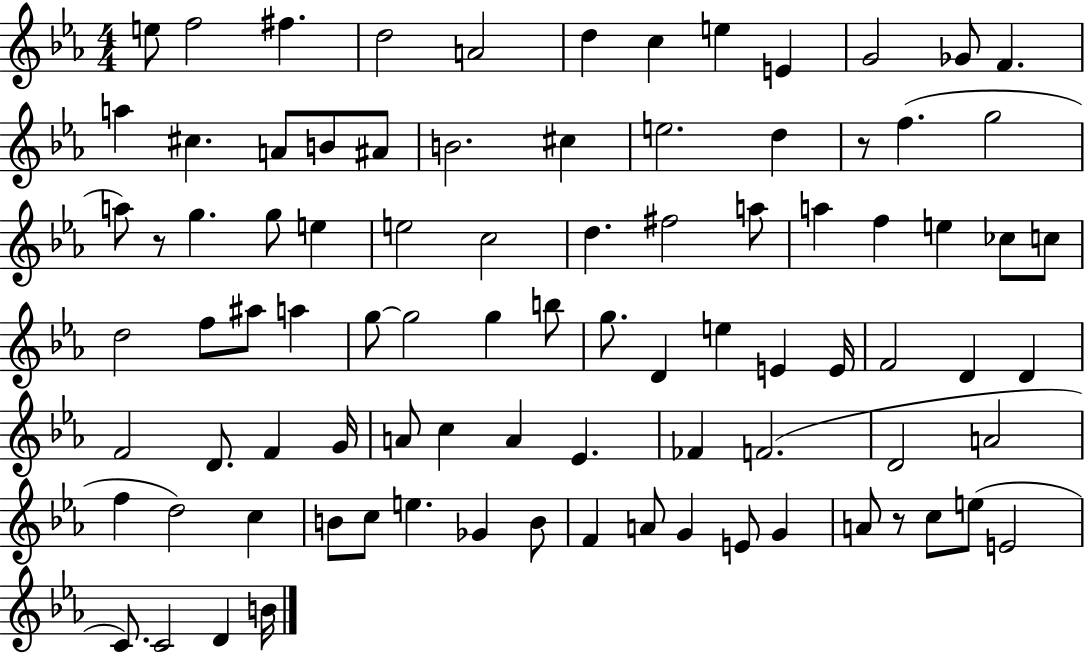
{
  \clef treble
  \numericTimeSignature
  \time 4/4
  \key ees \major
  e''8 f''2 fis''4. | d''2 a'2 | d''4 c''4 e''4 e'4 | g'2 ges'8 f'4. | \break a''4 cis''4. a'8 b'8 ais'8 | b'2. cis''4 | e''2. d''4 | r8 f''4.( g''2 | \break a''8) r8 g''4. g''8 e''4 | e''2 c''2 | d''4. fis''2 a''8 | a''4 f''4 e''4 ces''8 c''8 | \break d''2 f''8 ais''8 a''4 | g''8~ g''2 g''4 b''8 | g''8. d'4 e''4 e'4 e'16 | f'2 d'4 d'4 | \break f'2 d'8. f'4 g'16 | a'8 c''4 a'4 ees'4. | fes'4 f'2.( | d'2 a'2 | \break f''4 d''2) c''4 | b'8 c''8 e''4. ges'4 b'8 | f'4 a'8 g'4 e'8 g'4 | a'8 r8 c''8 e''8( e'2 | \break c'8.) c'2 d'4 b'16 | \bar "|."
}